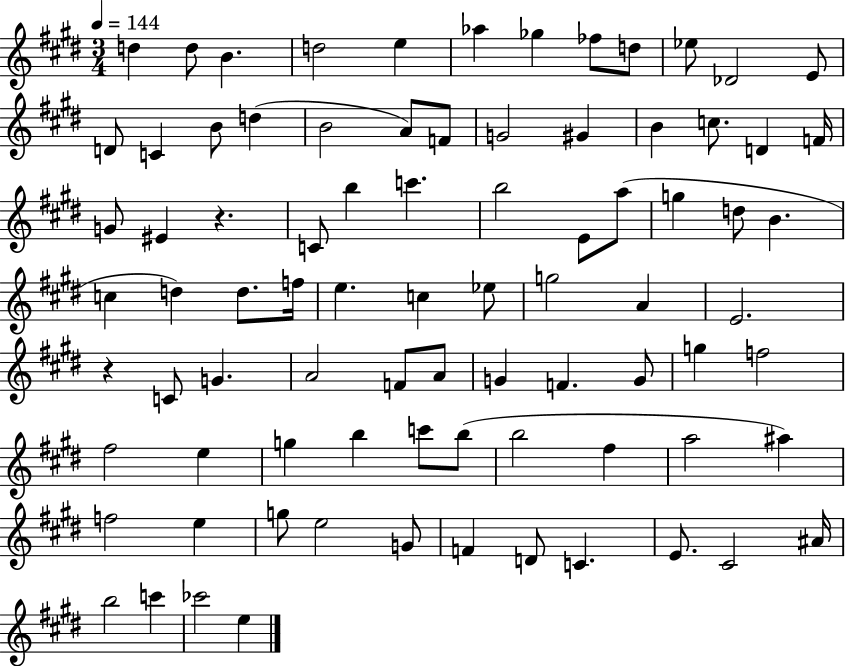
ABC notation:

X:1
T:
M:3/4
L:1/8
Q:1/4=144
K:E
=d2 =d B3 | =d4 e2 | _a2 _g2 _f =d | _e _D4 =E |
=D =C2 B (=d2 | B4 A) =F | =G4 ^G2 | B2 =c3/2 =D2 =F/2 |
=G ^E2 z3 | =C b2 =c'3 | b4 E (a | =g2 =d B3 |
=c2 =d2) =d3/2 =f/2 | e3 =c2 _e | =g4 A2 | E6 |
z2 =C =G3 | A4 =F A | =G2 =F3 =G | =g2 =f4 |
f4 e2 | =g2 b2 =c' (b | b4 f2 | a4 ^a2) |
=f4 e2 | =g e4 =G | =F2 =D =C3 | E3/2 C4 ^A/2 |
b4 =c'2 | _c'4 e2 |]